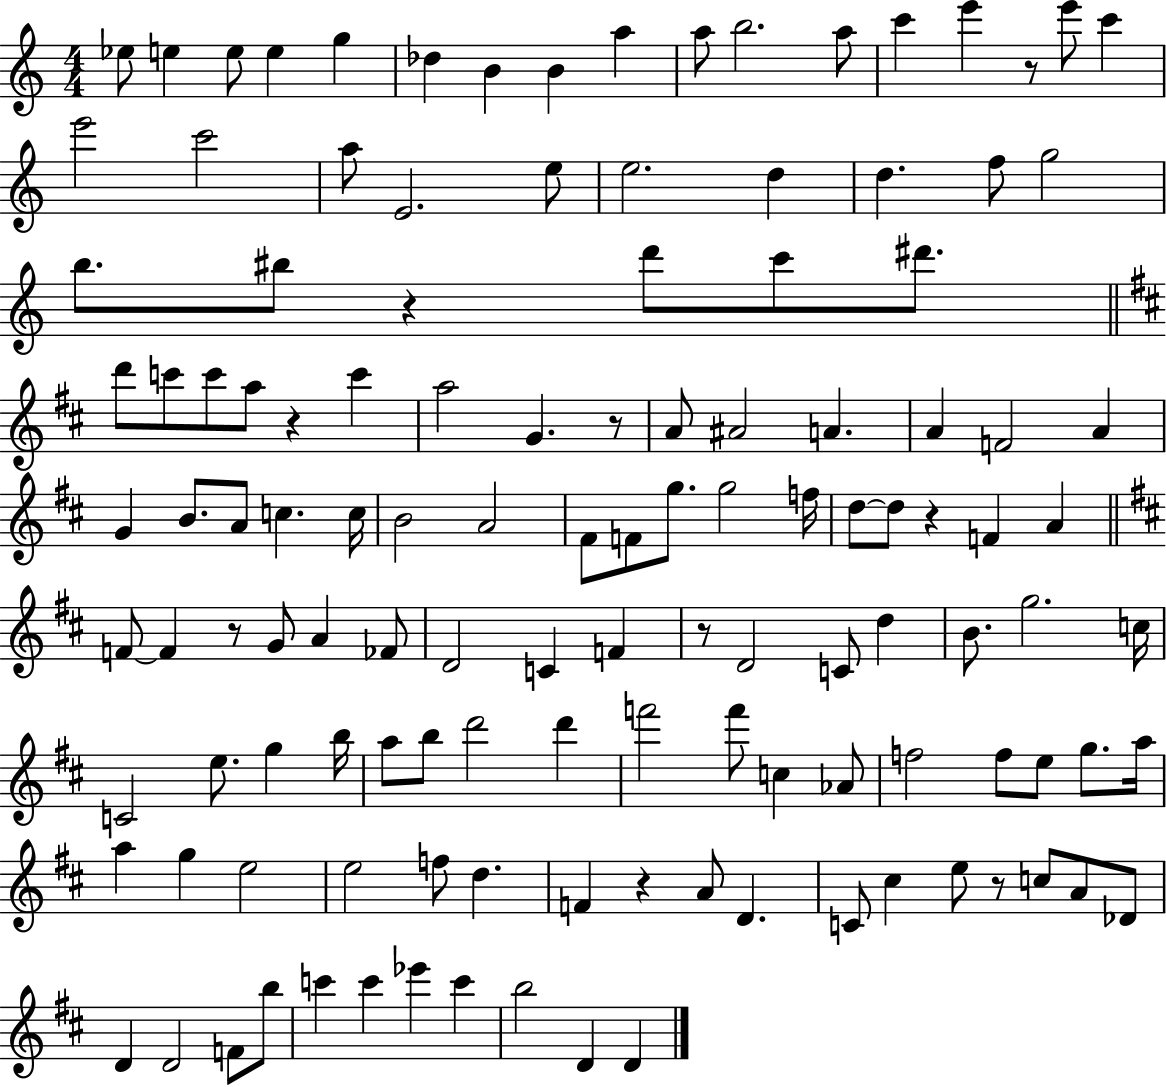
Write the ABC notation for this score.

X:1
T:
M:4/4
L:1/8
K:C
_e =e2 =e =e2 g2 | _d2 B2 B2 a2 | a b6 a | c'2 e'2 z e' c'2 |
e'4 c'4 | a E6 e | e6 d2 | d3 f g4 |
b3/2 ^b z2 d' c' ^d'3/2 ||
K:Bm
d' =c' =c' a z2 =c'2 | a4 G3 z | A ^A4 =A3 | A2 =F4 A2 |
G2 B3/2 A =c3 =c/2 | B4 A4 | F =F g3/2 g4 =f/2 | d- d z2 =F2 A2 ||
K:D
=F- =F2 z G A2 _F | D4 =C2 =F2 | z D4 =C d2 | B3/2 g6 =c/2 |
=C4 e3/2 g2 b/2 | a b d'4 d'2 | =f'4 =f' =c2 _A | =f4 =f e g3/2 a/2 |
a2 g2 e4 | e4 =f d3 | =F2 z2 A D3 | =C ^c2 e z =c A _D |
D2 D4 =F b | =c'2 =c'2 _e'2 =c'2 | b4 D2 D2 |]